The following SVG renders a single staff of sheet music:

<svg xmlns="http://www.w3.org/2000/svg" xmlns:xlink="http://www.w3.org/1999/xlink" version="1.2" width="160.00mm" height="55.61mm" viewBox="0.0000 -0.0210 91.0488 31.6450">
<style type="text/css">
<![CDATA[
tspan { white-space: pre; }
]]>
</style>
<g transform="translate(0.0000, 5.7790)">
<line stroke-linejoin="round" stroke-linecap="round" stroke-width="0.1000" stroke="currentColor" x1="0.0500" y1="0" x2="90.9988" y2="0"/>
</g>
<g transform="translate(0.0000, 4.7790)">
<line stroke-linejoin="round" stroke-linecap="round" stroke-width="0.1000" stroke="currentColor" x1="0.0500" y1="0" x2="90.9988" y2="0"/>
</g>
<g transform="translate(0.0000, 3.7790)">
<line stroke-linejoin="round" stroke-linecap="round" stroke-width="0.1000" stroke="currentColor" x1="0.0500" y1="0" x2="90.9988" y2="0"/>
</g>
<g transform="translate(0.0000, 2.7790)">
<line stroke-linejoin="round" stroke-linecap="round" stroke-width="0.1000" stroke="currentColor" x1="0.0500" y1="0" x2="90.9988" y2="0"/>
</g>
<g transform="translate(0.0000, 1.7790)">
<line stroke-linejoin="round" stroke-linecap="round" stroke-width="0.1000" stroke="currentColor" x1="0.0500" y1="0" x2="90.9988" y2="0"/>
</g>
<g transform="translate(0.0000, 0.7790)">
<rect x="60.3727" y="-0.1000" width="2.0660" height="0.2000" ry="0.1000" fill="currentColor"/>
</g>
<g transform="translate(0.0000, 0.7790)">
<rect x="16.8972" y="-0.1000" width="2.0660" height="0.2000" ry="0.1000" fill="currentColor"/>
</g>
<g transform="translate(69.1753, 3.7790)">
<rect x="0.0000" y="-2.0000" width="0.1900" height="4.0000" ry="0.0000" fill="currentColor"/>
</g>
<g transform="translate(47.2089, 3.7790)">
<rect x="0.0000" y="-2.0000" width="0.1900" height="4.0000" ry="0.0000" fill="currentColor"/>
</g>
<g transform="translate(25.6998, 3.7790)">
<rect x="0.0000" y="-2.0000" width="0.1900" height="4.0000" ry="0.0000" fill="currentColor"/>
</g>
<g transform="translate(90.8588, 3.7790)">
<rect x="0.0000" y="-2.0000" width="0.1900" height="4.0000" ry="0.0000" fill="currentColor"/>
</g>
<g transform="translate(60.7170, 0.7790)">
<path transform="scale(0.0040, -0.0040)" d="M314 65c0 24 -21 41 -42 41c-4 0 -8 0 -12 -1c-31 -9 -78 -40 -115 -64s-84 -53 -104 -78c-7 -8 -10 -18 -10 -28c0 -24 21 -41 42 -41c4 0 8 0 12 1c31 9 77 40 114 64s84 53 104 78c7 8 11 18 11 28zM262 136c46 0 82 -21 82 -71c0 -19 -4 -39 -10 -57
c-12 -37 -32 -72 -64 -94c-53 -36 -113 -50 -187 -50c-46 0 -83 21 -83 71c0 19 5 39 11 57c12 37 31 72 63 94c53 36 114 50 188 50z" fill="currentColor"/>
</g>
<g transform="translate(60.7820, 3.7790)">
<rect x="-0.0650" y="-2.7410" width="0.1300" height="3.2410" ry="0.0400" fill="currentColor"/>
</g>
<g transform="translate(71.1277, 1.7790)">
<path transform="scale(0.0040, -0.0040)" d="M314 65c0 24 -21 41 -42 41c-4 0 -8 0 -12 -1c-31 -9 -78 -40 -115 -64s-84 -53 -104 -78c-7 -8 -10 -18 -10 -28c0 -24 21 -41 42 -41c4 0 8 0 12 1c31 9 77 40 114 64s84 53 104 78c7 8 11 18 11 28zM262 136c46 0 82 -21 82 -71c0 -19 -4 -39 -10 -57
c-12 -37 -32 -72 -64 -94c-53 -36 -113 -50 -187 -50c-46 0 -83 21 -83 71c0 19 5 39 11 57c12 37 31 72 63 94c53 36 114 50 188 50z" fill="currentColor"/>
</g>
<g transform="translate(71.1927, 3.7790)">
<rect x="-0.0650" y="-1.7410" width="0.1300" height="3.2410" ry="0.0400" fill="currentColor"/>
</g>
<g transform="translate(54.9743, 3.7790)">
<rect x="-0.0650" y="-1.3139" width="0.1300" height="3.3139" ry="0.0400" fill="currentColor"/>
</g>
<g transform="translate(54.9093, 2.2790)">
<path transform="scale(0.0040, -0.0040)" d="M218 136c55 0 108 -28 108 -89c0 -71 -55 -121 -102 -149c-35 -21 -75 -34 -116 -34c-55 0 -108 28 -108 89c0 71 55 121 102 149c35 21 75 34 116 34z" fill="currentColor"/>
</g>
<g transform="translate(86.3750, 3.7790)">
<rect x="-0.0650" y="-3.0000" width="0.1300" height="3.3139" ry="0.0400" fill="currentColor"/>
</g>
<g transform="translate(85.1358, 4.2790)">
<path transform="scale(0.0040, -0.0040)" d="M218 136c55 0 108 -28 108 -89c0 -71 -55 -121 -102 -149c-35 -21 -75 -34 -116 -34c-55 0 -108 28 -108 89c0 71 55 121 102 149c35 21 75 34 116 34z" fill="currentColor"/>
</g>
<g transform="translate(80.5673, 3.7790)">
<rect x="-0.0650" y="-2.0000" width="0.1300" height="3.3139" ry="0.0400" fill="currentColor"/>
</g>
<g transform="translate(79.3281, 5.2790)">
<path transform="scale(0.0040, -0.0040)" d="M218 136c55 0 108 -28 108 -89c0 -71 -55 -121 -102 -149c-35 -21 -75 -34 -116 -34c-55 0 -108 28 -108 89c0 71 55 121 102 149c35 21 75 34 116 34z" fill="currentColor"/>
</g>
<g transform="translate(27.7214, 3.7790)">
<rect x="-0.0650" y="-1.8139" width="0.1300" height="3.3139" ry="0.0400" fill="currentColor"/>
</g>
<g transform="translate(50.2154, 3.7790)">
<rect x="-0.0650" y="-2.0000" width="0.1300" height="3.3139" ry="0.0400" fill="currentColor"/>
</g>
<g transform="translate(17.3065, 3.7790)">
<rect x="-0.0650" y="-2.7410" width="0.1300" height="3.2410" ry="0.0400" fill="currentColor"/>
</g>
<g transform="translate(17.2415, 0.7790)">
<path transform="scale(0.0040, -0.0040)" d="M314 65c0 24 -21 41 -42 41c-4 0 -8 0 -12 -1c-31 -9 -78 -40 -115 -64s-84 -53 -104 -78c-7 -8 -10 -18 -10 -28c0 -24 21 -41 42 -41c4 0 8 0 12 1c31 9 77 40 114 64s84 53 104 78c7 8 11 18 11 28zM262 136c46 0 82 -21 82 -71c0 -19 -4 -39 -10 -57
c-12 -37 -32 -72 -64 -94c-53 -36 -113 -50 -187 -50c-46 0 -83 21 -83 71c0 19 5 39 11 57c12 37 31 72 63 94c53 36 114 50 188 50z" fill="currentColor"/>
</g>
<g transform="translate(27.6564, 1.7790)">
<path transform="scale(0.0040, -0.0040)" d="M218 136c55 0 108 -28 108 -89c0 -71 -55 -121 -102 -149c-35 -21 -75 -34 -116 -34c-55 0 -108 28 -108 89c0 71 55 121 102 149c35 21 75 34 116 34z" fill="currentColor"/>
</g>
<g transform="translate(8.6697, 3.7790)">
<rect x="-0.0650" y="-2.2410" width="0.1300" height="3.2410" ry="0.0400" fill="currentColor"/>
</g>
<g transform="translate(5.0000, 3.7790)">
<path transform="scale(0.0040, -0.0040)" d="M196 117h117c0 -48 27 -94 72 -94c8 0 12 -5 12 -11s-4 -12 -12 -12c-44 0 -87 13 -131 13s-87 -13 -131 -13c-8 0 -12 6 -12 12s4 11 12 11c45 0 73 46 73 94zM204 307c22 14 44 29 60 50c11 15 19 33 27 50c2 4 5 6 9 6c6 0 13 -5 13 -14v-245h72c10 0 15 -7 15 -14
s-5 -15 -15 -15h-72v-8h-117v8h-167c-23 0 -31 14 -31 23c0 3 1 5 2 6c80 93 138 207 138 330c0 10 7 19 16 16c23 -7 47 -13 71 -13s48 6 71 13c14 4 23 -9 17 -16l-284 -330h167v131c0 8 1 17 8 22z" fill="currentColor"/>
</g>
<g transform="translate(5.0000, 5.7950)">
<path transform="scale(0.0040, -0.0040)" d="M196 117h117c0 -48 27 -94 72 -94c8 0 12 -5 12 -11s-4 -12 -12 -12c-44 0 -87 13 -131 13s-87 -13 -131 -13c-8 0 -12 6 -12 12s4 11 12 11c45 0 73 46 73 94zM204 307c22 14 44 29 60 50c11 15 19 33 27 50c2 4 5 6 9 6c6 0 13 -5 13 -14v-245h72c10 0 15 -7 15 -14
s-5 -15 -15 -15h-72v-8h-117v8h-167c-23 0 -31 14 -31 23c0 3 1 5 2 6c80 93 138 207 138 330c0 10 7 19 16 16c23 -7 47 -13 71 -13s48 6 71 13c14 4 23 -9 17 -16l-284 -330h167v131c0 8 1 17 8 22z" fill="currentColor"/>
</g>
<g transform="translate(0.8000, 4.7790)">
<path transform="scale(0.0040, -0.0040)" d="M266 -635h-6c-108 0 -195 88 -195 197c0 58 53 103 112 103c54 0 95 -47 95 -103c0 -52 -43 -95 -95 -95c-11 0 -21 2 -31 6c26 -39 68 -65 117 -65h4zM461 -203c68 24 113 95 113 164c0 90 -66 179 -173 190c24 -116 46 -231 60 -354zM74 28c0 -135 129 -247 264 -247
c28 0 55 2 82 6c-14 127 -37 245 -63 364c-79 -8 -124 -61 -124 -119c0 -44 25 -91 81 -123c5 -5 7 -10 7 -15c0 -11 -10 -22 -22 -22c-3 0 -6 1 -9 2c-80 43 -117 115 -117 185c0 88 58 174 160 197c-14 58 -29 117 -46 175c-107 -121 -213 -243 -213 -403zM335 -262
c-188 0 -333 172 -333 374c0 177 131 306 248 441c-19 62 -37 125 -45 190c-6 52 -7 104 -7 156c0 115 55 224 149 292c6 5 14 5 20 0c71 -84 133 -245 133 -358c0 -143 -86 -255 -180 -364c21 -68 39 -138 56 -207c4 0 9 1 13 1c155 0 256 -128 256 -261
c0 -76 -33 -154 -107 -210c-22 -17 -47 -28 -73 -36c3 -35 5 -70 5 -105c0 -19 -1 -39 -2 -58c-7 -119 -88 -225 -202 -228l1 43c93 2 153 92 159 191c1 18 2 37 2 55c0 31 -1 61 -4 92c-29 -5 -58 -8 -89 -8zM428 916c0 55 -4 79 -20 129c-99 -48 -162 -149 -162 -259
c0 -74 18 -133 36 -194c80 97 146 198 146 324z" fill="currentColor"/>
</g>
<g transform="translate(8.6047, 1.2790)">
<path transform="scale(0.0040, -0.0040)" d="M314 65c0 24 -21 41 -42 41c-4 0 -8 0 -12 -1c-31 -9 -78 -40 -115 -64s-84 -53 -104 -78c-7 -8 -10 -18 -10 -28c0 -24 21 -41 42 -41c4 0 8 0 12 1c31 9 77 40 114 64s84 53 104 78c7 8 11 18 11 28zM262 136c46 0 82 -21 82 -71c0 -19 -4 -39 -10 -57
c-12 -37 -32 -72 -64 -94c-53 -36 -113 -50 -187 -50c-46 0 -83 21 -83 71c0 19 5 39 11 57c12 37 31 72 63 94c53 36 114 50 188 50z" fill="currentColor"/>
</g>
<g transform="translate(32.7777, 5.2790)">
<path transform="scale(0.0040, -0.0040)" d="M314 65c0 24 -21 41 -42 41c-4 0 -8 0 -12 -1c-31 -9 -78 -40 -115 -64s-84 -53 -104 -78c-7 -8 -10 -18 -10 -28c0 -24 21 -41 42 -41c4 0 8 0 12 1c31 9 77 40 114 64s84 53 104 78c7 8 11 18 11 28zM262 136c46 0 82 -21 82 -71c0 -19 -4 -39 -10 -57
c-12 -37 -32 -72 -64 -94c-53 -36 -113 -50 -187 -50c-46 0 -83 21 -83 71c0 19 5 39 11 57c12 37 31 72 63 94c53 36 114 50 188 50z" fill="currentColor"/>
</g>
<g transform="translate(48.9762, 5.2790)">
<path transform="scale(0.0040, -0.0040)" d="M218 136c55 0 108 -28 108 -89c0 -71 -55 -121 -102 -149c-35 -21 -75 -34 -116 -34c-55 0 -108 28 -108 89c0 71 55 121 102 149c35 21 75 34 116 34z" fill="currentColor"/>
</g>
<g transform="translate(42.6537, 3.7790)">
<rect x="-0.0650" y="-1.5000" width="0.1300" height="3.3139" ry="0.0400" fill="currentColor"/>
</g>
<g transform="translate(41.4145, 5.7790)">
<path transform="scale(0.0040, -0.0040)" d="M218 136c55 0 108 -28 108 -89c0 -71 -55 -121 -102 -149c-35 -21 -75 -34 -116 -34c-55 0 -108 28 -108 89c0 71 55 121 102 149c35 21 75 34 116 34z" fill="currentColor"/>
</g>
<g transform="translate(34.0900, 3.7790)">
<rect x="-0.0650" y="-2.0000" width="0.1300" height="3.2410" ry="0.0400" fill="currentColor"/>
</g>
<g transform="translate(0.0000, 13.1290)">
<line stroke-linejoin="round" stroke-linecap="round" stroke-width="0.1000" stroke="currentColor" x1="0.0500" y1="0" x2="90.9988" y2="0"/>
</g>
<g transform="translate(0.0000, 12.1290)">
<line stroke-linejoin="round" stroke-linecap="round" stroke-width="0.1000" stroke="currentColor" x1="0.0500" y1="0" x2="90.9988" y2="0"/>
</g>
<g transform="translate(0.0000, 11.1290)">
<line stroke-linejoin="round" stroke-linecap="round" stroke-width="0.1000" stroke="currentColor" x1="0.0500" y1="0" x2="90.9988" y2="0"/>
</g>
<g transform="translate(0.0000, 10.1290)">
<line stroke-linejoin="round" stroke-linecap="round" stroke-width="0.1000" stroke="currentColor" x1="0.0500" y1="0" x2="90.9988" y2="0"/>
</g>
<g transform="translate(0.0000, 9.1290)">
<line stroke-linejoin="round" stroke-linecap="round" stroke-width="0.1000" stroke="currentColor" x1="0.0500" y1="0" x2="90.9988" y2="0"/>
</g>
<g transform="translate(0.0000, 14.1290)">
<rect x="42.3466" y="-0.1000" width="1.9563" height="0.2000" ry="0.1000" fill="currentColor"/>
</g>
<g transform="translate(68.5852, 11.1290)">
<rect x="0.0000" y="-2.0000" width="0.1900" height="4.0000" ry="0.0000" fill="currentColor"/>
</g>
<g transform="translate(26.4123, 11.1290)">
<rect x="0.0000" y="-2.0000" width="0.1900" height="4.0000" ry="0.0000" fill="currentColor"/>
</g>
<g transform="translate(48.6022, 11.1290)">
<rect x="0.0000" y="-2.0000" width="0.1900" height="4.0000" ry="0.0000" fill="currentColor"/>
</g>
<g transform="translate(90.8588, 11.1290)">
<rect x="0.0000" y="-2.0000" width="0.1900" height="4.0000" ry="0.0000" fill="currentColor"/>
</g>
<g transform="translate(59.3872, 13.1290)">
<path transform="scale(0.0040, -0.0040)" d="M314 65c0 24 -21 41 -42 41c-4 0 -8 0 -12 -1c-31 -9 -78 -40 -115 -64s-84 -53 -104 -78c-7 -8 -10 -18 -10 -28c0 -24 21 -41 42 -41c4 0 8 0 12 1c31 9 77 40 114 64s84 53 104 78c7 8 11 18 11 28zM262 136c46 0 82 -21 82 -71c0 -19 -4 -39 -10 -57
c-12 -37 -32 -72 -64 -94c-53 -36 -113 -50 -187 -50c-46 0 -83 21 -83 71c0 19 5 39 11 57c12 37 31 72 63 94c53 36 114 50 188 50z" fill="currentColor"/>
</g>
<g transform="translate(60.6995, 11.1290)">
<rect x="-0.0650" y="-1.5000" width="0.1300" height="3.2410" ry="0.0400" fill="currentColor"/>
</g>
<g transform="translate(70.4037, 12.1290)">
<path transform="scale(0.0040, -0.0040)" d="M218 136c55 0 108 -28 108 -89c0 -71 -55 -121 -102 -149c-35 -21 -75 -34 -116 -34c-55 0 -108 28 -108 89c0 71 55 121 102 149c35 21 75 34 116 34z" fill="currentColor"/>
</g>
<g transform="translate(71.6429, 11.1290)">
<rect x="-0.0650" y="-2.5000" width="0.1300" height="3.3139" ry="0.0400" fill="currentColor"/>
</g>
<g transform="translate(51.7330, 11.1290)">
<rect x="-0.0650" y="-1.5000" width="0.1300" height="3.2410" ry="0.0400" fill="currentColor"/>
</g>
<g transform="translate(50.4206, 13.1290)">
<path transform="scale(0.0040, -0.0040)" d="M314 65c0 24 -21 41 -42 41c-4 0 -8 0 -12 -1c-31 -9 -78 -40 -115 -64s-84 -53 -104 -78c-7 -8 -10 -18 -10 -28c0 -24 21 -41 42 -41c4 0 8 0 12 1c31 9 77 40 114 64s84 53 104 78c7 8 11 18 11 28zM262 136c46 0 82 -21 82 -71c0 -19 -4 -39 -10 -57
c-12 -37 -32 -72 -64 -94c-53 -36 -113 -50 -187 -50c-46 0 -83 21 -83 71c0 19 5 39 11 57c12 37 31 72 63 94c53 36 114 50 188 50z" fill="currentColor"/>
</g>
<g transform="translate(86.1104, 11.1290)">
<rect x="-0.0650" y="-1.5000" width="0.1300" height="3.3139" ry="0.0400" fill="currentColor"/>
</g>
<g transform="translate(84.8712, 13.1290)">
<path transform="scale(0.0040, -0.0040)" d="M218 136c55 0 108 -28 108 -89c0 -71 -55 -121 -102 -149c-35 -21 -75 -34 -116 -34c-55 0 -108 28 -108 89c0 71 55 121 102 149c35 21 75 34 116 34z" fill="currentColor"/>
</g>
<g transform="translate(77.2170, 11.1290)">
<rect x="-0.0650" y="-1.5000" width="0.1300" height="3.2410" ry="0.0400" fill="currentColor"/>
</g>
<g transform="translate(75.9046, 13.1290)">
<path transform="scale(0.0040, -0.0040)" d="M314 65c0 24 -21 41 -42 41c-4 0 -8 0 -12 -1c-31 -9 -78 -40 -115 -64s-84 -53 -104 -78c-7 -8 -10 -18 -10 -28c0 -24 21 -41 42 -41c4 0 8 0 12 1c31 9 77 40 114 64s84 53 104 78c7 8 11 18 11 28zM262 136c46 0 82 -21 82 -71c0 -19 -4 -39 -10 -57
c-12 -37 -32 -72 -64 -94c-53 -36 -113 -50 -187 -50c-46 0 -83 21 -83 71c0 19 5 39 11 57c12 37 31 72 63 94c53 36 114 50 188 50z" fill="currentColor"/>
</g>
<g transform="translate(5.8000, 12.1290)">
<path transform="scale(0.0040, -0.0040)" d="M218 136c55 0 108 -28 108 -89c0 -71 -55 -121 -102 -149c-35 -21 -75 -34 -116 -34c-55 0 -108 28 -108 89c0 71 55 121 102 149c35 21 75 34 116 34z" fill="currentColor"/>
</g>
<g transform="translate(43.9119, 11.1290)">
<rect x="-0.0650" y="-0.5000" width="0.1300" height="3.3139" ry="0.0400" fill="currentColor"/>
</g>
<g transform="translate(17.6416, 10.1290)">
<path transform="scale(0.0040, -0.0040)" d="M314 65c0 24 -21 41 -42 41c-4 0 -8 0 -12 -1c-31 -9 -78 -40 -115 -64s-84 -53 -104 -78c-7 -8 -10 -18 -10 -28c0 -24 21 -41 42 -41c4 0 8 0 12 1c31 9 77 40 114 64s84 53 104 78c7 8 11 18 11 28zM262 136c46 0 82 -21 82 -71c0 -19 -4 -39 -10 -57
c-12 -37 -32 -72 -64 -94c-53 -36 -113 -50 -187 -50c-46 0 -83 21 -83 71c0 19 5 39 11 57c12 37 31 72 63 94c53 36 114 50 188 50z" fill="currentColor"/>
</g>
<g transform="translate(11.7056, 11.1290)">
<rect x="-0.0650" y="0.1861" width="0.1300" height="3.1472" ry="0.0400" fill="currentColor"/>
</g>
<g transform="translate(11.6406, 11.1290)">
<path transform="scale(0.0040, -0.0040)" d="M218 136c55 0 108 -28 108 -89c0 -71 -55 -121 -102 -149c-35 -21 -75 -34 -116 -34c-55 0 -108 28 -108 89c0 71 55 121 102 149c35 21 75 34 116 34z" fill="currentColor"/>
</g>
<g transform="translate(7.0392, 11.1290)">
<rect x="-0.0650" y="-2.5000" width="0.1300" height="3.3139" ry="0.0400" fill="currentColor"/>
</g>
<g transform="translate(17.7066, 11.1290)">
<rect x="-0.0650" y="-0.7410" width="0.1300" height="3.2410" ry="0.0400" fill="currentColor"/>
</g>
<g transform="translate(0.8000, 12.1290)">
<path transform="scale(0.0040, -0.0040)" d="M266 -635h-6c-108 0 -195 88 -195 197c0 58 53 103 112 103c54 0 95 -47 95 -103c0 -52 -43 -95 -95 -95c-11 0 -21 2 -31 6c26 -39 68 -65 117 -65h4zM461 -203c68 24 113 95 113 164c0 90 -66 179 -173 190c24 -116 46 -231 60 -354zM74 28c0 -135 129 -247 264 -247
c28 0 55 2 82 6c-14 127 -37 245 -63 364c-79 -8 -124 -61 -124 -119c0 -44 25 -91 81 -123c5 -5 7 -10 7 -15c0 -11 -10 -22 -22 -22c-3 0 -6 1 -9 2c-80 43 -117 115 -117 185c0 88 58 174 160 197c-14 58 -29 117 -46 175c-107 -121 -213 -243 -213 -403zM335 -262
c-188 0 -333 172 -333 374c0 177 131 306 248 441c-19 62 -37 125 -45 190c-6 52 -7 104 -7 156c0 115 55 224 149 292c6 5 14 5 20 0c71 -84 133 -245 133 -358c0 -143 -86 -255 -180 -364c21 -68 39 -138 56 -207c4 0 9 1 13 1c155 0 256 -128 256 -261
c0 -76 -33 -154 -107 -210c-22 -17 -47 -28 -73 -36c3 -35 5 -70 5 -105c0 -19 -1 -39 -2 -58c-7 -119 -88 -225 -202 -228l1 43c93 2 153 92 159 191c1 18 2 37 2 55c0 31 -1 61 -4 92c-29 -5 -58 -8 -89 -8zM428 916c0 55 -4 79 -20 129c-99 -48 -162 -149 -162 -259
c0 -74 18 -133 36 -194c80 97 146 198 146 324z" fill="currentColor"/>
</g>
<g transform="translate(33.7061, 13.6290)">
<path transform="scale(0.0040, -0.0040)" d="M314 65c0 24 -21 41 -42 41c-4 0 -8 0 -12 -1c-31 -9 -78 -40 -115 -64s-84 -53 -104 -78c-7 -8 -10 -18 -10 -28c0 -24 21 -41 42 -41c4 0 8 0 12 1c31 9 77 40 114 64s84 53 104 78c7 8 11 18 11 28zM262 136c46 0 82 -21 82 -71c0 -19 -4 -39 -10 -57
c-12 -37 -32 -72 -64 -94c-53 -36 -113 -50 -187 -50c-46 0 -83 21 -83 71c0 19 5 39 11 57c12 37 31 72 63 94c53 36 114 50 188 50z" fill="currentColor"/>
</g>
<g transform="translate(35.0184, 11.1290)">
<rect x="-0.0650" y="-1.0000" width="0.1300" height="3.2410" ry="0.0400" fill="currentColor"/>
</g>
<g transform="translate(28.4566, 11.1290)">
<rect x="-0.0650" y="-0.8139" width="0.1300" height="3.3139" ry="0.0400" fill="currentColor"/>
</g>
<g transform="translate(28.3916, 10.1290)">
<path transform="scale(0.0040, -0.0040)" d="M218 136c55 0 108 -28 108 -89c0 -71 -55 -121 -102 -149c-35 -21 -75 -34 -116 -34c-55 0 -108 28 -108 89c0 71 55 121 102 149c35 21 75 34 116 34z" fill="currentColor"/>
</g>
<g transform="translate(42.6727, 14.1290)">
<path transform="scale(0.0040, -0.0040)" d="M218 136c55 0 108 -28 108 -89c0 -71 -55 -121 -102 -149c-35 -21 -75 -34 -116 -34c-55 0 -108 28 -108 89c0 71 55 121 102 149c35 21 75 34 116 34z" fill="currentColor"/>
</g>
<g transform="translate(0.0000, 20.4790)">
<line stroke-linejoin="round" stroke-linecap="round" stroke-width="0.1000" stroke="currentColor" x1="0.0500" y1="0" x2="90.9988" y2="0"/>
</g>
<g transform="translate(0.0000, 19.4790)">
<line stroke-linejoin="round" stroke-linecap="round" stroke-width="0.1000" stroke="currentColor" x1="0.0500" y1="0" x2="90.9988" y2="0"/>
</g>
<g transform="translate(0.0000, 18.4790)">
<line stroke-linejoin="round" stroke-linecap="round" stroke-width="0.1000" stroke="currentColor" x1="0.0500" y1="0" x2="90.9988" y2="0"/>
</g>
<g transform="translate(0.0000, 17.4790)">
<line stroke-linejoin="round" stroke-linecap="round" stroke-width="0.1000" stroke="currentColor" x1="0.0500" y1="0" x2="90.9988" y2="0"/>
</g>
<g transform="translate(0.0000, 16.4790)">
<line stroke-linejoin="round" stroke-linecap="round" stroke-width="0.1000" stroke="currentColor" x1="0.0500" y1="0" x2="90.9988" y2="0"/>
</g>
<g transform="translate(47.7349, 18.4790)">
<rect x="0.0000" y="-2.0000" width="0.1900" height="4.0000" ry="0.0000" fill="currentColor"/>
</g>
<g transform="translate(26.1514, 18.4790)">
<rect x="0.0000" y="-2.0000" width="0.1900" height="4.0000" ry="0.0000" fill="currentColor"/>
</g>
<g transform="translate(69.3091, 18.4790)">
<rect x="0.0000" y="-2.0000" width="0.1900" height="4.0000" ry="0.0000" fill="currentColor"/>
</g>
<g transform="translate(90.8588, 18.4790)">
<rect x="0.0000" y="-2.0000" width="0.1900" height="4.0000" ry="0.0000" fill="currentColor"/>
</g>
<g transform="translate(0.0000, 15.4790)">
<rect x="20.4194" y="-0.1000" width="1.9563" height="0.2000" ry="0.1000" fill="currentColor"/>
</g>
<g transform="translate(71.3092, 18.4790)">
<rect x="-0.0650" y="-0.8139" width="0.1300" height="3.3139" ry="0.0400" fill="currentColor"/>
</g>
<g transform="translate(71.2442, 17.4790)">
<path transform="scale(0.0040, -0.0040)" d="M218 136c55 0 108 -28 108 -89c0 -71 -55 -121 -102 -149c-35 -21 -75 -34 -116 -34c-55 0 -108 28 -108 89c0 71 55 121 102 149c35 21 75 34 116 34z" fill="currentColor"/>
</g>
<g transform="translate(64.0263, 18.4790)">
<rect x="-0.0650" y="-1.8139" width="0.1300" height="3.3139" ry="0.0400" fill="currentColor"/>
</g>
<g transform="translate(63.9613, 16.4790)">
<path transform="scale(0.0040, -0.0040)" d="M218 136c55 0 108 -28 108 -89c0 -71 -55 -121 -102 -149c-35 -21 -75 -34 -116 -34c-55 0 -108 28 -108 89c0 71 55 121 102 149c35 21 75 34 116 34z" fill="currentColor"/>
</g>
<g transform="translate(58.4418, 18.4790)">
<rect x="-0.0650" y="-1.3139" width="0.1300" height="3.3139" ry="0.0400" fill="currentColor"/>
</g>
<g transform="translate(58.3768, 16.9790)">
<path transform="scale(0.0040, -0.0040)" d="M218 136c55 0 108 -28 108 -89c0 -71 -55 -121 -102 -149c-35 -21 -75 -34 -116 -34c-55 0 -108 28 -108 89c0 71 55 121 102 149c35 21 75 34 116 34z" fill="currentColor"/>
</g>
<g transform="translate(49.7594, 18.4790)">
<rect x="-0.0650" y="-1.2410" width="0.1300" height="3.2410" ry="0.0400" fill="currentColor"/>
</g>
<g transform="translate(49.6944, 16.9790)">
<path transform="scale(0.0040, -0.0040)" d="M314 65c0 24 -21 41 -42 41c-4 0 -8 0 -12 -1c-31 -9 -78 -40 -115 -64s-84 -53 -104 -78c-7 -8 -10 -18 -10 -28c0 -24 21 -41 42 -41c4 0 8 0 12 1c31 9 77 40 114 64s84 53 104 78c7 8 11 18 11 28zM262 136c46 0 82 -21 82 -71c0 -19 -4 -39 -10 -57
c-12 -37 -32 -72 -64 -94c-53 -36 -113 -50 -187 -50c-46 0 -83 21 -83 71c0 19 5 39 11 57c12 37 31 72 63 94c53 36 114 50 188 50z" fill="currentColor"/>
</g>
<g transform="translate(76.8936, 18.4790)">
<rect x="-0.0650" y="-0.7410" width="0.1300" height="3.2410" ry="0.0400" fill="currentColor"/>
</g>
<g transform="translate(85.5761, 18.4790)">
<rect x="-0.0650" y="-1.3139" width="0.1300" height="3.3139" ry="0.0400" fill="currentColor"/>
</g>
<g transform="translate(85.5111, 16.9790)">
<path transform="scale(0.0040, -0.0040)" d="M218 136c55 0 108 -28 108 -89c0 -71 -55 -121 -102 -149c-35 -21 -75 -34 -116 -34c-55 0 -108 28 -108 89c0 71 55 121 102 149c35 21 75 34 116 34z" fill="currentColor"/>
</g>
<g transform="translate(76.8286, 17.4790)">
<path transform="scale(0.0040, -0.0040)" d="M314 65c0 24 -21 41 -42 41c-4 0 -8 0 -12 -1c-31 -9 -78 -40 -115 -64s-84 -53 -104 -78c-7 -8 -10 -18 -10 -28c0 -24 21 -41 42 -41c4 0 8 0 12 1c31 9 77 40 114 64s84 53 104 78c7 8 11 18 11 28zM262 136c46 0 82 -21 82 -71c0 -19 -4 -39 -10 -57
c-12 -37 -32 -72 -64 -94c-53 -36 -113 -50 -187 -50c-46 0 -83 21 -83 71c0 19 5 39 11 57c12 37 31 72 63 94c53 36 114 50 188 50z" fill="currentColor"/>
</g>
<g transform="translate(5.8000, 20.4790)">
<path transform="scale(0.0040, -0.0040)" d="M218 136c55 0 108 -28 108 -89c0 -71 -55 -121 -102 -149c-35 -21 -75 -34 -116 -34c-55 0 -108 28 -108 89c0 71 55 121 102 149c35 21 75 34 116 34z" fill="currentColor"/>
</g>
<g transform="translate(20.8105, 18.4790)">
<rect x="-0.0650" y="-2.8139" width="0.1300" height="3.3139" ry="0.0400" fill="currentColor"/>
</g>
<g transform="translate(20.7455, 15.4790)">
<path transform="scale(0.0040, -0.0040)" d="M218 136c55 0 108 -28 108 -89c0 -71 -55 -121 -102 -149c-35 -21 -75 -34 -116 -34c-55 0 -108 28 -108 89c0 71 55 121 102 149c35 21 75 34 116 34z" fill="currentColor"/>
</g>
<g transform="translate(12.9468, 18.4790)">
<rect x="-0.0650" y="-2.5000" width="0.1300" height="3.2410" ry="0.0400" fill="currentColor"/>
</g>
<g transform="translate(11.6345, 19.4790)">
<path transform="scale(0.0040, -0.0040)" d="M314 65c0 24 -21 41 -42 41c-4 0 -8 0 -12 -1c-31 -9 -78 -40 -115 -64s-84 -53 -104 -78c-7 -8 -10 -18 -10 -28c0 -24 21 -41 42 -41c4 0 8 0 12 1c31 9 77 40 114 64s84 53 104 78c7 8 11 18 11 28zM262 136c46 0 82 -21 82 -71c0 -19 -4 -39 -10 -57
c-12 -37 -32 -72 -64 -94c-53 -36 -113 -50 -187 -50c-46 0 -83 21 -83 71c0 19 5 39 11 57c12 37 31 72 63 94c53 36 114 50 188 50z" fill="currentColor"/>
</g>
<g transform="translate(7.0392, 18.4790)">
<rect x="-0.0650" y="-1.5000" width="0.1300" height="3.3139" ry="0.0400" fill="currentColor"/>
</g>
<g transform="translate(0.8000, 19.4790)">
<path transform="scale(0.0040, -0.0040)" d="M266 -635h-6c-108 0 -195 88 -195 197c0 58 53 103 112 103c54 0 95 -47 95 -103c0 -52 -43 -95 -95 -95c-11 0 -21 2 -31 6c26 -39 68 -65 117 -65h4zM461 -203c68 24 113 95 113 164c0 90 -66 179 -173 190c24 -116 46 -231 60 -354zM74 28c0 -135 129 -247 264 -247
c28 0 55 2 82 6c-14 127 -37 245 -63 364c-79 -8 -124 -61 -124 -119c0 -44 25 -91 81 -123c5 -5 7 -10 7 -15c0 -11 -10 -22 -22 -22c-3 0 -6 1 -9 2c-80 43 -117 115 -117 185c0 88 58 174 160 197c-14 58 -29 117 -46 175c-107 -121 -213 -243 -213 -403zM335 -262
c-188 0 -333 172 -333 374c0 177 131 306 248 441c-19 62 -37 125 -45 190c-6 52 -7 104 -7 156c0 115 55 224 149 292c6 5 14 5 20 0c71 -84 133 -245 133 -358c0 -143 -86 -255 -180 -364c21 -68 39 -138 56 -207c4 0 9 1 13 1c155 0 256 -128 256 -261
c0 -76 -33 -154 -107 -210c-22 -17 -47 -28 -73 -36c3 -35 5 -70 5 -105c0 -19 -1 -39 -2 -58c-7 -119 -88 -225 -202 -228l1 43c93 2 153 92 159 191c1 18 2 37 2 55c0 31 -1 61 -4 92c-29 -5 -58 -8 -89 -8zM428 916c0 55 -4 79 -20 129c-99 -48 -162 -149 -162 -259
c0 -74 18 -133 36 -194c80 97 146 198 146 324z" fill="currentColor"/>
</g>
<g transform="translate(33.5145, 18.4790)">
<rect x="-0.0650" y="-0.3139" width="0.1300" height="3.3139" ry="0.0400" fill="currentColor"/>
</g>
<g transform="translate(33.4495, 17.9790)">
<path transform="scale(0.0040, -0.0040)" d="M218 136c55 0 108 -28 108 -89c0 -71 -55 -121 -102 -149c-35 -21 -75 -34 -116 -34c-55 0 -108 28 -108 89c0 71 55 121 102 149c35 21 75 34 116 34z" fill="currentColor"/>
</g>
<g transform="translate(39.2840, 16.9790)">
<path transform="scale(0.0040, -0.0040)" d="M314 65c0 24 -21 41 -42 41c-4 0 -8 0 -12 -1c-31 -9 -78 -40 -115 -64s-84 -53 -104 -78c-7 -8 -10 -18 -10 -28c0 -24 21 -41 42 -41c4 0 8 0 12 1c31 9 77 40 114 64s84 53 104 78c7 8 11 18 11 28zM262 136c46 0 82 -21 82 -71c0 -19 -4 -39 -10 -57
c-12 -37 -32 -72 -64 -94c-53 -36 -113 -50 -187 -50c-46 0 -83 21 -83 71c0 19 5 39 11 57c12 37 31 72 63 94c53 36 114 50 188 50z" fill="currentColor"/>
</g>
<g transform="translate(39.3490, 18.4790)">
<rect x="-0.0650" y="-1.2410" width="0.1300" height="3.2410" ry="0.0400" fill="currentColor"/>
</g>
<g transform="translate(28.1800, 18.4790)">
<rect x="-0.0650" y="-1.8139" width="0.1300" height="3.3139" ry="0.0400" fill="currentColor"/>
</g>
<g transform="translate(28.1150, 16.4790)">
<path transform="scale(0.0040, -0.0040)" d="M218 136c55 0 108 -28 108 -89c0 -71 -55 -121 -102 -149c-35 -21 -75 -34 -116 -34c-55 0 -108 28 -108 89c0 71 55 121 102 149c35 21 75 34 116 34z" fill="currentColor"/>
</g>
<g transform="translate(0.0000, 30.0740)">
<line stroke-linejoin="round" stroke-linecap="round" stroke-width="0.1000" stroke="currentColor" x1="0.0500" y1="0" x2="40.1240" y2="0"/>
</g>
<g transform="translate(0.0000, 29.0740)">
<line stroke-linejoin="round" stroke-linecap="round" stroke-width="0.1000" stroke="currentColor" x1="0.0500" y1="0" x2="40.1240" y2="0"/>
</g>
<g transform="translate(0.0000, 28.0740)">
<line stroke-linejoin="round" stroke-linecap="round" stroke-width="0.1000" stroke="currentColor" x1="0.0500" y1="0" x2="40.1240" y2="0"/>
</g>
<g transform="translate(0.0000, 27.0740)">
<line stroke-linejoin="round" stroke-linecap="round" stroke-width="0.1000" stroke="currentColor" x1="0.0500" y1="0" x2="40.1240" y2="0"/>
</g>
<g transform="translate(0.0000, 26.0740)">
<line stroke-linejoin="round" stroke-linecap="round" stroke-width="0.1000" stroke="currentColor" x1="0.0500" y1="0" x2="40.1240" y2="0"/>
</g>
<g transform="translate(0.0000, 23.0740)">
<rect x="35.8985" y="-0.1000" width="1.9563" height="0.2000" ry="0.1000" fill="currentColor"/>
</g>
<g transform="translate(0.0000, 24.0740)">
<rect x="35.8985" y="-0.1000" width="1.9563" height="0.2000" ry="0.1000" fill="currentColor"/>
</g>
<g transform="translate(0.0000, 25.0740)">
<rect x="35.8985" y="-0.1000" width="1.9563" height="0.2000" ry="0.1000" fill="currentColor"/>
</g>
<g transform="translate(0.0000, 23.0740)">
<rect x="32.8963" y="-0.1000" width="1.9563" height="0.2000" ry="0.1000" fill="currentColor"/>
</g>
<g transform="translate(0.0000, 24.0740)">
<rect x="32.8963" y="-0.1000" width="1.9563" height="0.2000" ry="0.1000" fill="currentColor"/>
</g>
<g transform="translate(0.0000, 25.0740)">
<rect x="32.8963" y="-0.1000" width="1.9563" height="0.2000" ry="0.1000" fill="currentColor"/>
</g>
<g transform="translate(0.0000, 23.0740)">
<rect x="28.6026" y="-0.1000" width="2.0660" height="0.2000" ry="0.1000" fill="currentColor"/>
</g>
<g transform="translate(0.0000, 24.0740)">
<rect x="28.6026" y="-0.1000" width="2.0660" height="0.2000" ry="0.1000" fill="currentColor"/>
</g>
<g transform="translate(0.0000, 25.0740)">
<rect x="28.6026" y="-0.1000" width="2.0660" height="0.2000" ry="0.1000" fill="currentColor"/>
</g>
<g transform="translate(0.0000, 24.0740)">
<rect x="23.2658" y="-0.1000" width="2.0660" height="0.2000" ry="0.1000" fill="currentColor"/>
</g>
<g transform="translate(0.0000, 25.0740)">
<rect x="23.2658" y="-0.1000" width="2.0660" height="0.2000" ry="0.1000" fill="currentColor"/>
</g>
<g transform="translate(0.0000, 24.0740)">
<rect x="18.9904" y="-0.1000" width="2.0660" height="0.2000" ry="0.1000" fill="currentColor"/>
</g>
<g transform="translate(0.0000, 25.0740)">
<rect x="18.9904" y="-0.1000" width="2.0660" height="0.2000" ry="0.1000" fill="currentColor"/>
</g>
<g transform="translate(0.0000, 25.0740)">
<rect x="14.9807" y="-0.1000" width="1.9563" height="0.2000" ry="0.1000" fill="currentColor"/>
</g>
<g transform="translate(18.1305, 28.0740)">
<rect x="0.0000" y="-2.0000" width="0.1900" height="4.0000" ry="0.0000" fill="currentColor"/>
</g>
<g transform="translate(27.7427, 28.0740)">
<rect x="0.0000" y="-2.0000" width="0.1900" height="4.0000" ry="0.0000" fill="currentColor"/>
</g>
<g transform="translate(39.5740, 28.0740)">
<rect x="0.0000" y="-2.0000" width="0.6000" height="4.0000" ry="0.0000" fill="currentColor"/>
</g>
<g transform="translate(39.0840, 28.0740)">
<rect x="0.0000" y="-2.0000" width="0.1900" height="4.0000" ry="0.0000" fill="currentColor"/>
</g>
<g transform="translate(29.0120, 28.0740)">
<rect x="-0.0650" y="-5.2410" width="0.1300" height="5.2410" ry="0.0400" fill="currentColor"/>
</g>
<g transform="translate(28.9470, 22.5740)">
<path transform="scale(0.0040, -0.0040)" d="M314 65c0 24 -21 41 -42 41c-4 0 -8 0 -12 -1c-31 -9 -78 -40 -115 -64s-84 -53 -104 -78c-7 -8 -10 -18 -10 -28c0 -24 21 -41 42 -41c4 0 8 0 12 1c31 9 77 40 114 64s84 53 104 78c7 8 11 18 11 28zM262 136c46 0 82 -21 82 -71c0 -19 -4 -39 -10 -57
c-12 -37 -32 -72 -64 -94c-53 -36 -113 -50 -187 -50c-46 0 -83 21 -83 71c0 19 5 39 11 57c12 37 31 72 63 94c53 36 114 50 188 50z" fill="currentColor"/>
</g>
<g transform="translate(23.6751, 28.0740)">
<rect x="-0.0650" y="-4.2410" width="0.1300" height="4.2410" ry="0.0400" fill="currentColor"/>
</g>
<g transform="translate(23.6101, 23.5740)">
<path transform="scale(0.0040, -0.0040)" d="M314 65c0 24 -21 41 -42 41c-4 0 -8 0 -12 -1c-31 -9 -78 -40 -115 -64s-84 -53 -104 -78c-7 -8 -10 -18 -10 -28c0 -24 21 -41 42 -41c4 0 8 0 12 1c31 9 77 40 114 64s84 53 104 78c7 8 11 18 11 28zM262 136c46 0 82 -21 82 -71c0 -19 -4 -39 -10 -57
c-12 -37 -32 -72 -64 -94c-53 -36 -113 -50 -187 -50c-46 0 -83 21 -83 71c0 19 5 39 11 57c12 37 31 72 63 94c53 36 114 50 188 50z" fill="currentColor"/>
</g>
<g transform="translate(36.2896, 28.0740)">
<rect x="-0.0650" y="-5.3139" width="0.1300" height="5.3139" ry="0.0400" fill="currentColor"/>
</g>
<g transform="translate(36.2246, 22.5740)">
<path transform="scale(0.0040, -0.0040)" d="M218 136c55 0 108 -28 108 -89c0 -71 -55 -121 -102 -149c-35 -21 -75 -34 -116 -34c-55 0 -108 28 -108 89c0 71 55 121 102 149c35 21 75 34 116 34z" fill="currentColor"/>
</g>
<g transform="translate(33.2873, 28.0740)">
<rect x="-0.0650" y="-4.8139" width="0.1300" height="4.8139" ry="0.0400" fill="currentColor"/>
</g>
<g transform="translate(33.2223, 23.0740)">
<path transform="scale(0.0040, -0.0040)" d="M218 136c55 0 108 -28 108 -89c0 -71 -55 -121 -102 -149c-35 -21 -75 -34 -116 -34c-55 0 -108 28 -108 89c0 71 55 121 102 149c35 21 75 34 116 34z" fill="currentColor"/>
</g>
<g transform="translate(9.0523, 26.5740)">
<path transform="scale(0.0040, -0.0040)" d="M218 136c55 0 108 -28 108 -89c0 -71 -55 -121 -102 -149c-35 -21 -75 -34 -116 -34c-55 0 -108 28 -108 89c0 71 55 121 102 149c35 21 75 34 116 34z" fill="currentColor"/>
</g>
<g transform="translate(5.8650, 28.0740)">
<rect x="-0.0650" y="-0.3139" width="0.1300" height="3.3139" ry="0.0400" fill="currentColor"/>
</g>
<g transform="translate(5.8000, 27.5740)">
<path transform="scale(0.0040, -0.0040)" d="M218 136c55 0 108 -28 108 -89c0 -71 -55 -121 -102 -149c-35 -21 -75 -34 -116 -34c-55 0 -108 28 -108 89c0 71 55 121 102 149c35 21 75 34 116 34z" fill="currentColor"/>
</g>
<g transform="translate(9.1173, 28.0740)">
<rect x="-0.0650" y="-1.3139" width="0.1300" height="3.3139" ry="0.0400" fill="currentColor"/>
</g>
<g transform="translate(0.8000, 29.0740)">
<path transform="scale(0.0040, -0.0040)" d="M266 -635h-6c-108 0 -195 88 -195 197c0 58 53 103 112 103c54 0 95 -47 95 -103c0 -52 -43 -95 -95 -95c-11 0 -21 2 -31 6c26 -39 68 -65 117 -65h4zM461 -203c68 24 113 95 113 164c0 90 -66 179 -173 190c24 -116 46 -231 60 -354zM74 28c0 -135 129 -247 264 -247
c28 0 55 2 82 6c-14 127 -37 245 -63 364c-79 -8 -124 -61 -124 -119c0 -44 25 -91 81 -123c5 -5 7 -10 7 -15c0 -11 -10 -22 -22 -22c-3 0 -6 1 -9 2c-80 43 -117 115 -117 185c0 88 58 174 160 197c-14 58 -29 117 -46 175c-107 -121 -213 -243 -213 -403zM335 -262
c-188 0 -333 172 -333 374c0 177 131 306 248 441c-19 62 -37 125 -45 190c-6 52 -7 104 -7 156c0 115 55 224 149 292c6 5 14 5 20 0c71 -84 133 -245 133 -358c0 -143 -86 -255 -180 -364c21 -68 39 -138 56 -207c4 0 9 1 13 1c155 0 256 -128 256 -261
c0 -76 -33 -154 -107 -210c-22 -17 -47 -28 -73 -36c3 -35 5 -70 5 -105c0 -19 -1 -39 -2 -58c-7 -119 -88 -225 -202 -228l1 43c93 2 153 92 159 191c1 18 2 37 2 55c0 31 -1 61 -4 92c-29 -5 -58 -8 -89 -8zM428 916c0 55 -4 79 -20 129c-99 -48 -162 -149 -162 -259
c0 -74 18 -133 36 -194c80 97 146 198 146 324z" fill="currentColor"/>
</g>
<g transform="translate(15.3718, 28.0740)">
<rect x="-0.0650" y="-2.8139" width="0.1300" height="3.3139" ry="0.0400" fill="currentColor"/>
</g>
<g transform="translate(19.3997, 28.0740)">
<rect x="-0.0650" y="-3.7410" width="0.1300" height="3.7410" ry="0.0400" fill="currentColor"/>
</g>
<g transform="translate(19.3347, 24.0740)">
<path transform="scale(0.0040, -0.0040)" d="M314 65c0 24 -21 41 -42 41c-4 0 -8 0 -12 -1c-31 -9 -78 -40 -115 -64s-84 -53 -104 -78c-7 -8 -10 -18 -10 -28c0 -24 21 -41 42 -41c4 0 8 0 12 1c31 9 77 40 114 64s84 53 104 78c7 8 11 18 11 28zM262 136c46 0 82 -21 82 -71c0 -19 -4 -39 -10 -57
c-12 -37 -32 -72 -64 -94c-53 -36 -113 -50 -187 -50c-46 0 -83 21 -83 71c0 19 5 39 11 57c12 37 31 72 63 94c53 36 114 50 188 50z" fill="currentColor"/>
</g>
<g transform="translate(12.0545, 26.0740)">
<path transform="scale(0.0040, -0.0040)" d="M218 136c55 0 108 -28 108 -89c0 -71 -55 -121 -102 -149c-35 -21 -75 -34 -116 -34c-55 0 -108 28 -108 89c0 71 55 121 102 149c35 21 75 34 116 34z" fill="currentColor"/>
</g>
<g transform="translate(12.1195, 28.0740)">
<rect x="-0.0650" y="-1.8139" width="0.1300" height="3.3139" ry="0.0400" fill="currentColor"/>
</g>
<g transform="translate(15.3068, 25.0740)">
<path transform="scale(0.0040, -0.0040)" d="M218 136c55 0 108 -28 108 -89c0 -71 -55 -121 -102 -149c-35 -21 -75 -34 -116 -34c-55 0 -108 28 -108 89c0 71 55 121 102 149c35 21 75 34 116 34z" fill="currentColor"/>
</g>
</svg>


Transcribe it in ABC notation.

X:1
T:
M:4/4
L:1/8
K:C
g4 a4 | f2 F4 E2 | F2 e2 a4 | f4 F2 A2 |
G2 B2 d4 | d2 D4 C2 | E4 E4 | G2 E4 E2 |
E2 G4 a2 | f2 c2 e4 | e4 e2 f2 | d2 d4 e2 |
c2 e2 f2 a2 | c'4 d'4 | f'4 e'2 f'2 |]